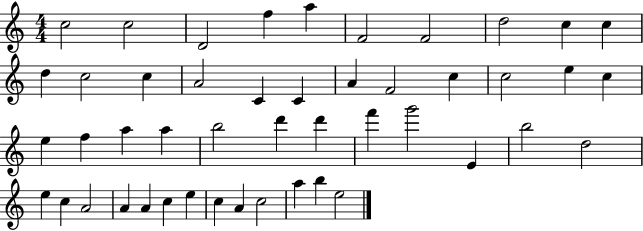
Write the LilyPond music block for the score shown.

{
  \clef treble
  \numericTimeSignature
  \time 4/4
  \key c \major
  c''2 c''2 | d'2 f''4 a''4 | f'2 f'2 | d''2 c''4 c''4 | \break d''4 c''2 c''4 | a'2 c'4 c'4 | a'4 f'2 c''4 | c''2 e''4 c''4 | \break e''4 f''4 a''4 a''4 | b''2 d'''4 d'''4 | f'''4 g'''2 e'4 | b''2 d''2 | \break e''4 c''4 a'2 | a'4 a'4 c''4 e''4 | c''4 a'4 c''2 | a''4 b''4 e''2 | \break \bar "|."
}